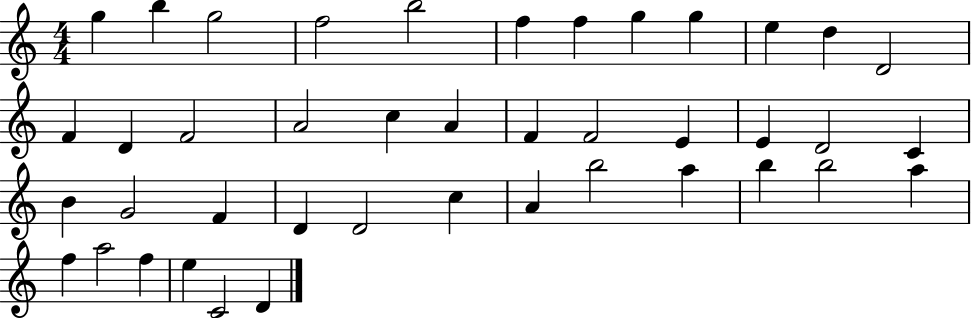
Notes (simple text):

G5/q B5/q G5/h F5/h B5/h F5/q F5/q G5/q G5/q E5/q D5/q D4/h F4/q D4/q F4/h A4/h C5/q A4/q F4/q F4/h E4/q E4/q D4/h C4/q B4/q G4/h F4/q D4/q D4/h C5/q A4/q B5/h A5/q B5/q B5/h A5/q F5/q A5/h F5/q E5/q C4/h D4/q